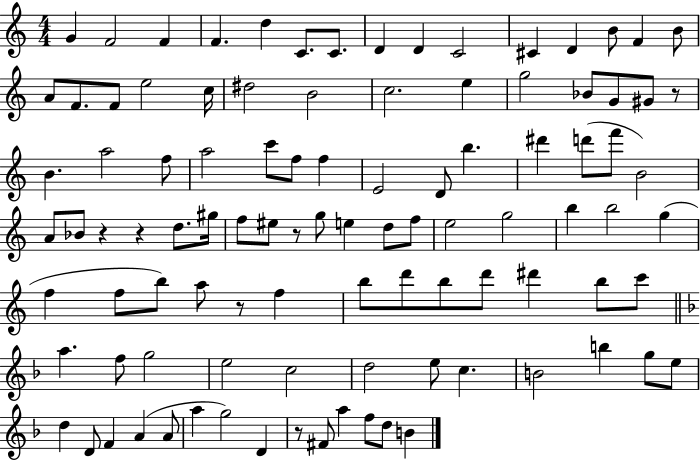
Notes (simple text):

G4/q F4/h F4/q F4/q. D5/q C4/e. C4/e. D4/q D4/q C4/h C#4/q D4/q B4/e F4/q B4/e A4/e F4/e. F4/e E5/h C5/s D#5/h B4/h C5/h. E5/q G5/h Bb4/e G4/e G#4/e R/e B4/q. A5/h F5/e A5/h C6/e F5/e F5/q E4/h D4/e B5/q. D#6/q D6/e F6/e B4/h A4/e Bb4/e R/q R/q D5/e. G#5/s F5/e E#5/e R/e G5/e E5/q D5/e F5/e E5/h G5/h B5/q B5/h G5/q F5/q F5/e B5/e A5/e R/e F5/q B5/e D6/e B5/e D6/e D#6/q B5/e C6/e A5/q. F5/e G5/h E5/h C5/h D5/h E5/e C5/q. B4/h B5/q G5/e E5/e D5/q D4/e F4/q A4/q A4/e A5/q G5/h D4/q R/e F#4/e A5/q F5/e D5/e B4/q